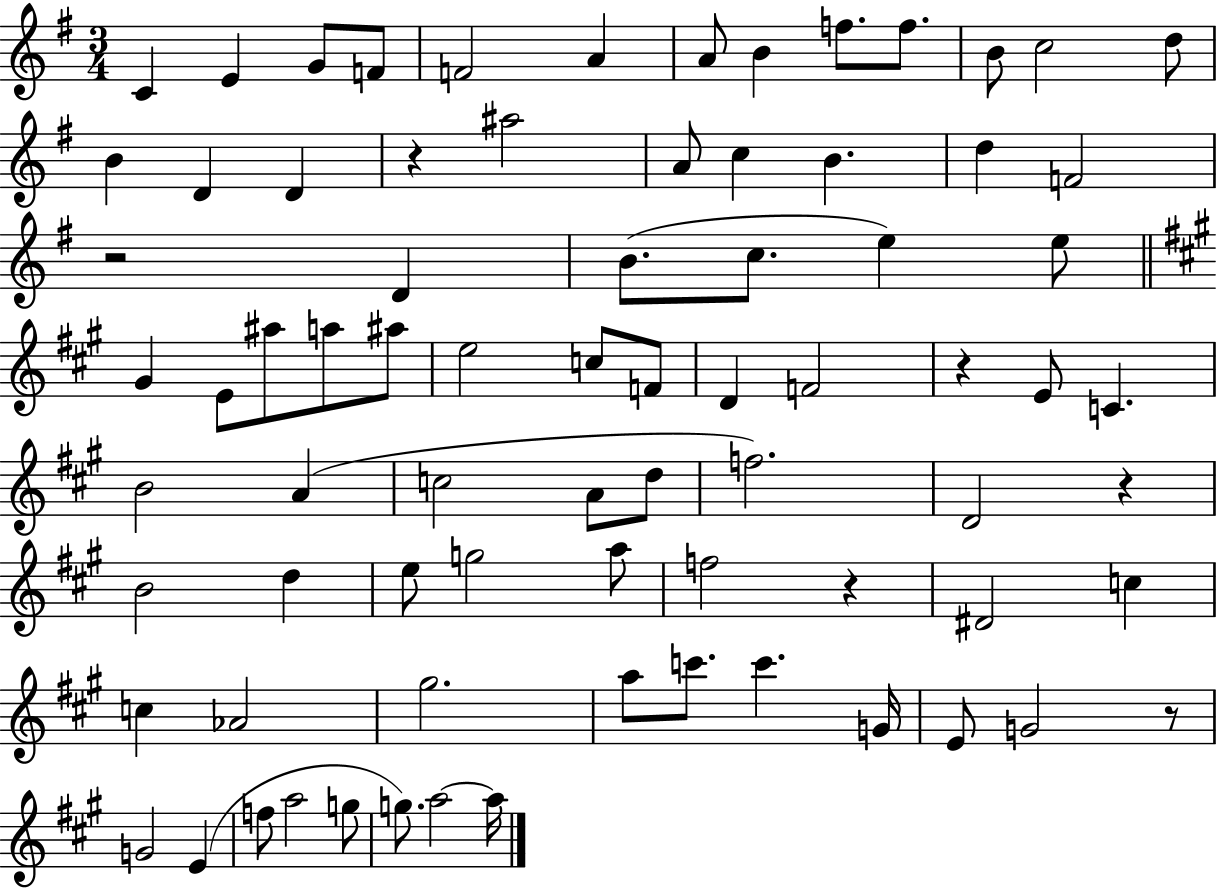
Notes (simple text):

C4/q E4/q G4/e F4/e F4/h A4/q A4/e B4/q F5/e. F5/e. B4/e C5/h D5/e B4/q D4/q D4/q R/q A#5/h A4/e C5/q B4/q. D5/q F4/h R/h D4/q B4/e. C5/e. E5/q E5/e G#4/q E4/e A#5/e A5/e A#5/e E5/h C5/e F4/e D4/q F4/h R/q E4/e C4/q. B4/h A4/q C5/h A4/e D5/e F5/h. D4/h R/q B4/h D5/q E5/e G5/h A5/e F5/h R/q D#4/h C5/q C5/q Ab4/h G#5/h. A5/e C6/e. C6/q. G4/s E4/e G4/h R/e G4/h E4/q F5/e A5/h G5/e G5/e. A5/h A5/s